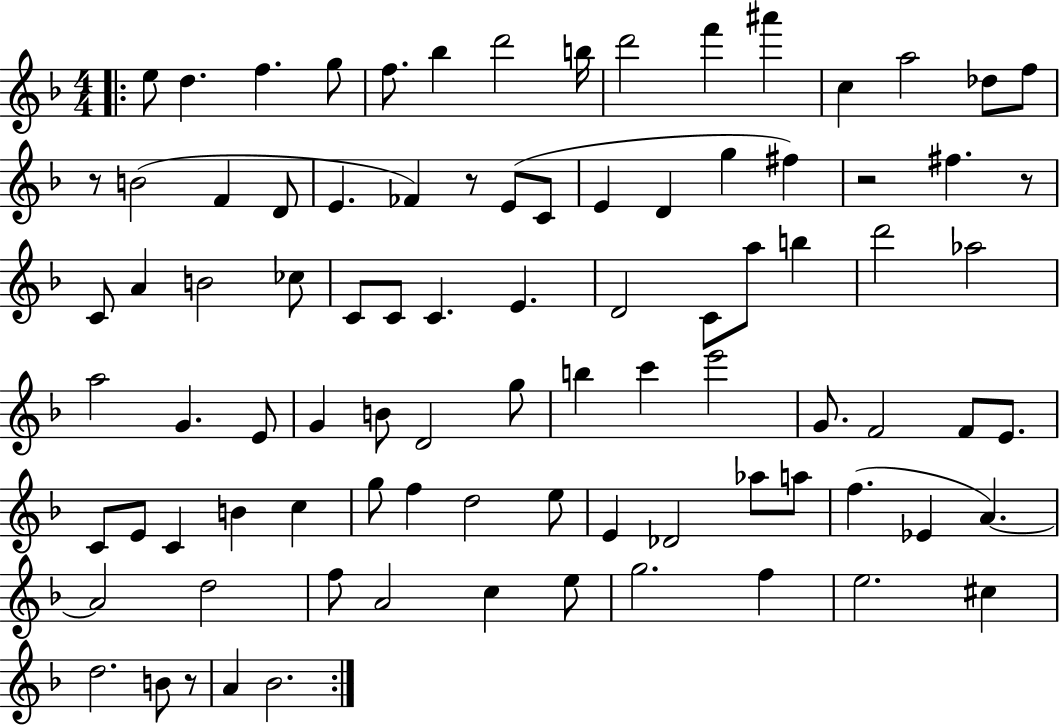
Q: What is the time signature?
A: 4/4